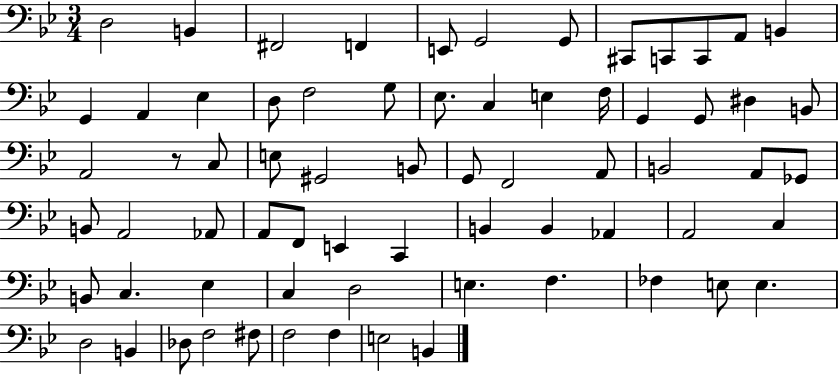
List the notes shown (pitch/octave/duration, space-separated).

D3/h B2/q F#2/h F2/q E2/e G2/h G2/e C#2/e C2/e C2/e A2/e B2/q G2/q A2/q Eb3/q D3/e F3/h G3/e Eb3/e. C3/q E3/q F3/s G2/q G2/e D#3/q B2/e A2/h R/e C3/e E3/e G#2/h B2/e G2/e F2/h A2/e B2/h A2/e Gb2/e B2/e A2/h Ab2/e A2/e F2/e E2/q C2/q B2/q B2/q Ab2/q A2/h C3/q B2/e C3/q. Eb3/q C3/q D3/h E3/q. F3/q. Fb3/q E3/e E3/q. D3/h B2/q Db3/e F3/h F#3/e F3/h F3/q E3/h B2/q